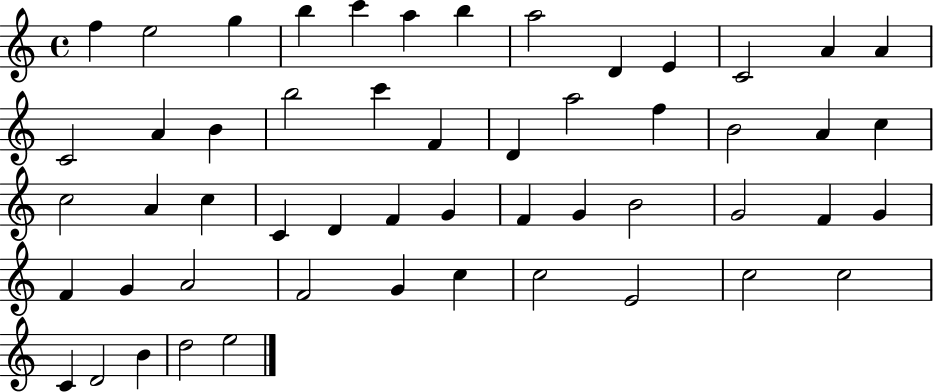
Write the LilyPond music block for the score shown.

{
  \clef treble
  \time 4/4
  \defaultTimeSignature
  \key c \major
  f''4 e''2 g''4 | b''4 c'''4 a''4 b''4 | a''2 d'4 e'4 | c'2 a'4 a'4 | \break c'2 a'4 b'4 | b''2 c'''4 f'4 | d'4 a''2 f''4 | b'2 a'4 c''4 | \break c''2 a'4 c''4 | c'4 d'4 f'4 g'4 | f'4 g'4 b'2 | g'2 f'4 g'4 | \break f'4 g'4 a'2 | f'2 g'4 c''4 | c''2 e'2 | c''2 c''2 | \break c'4 d'2 b'4 | d''2 e''2 | \bar "|."
}